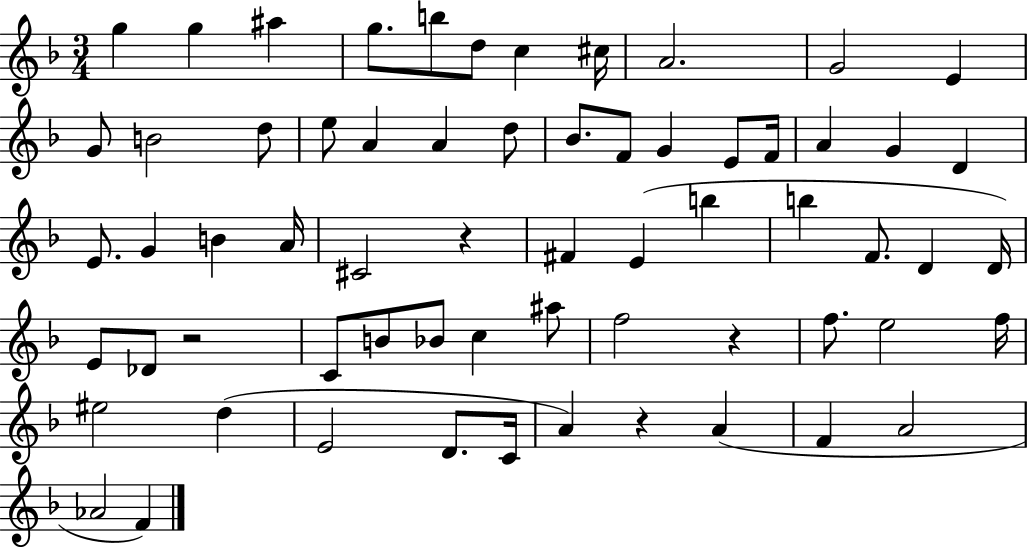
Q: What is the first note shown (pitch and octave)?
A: G5